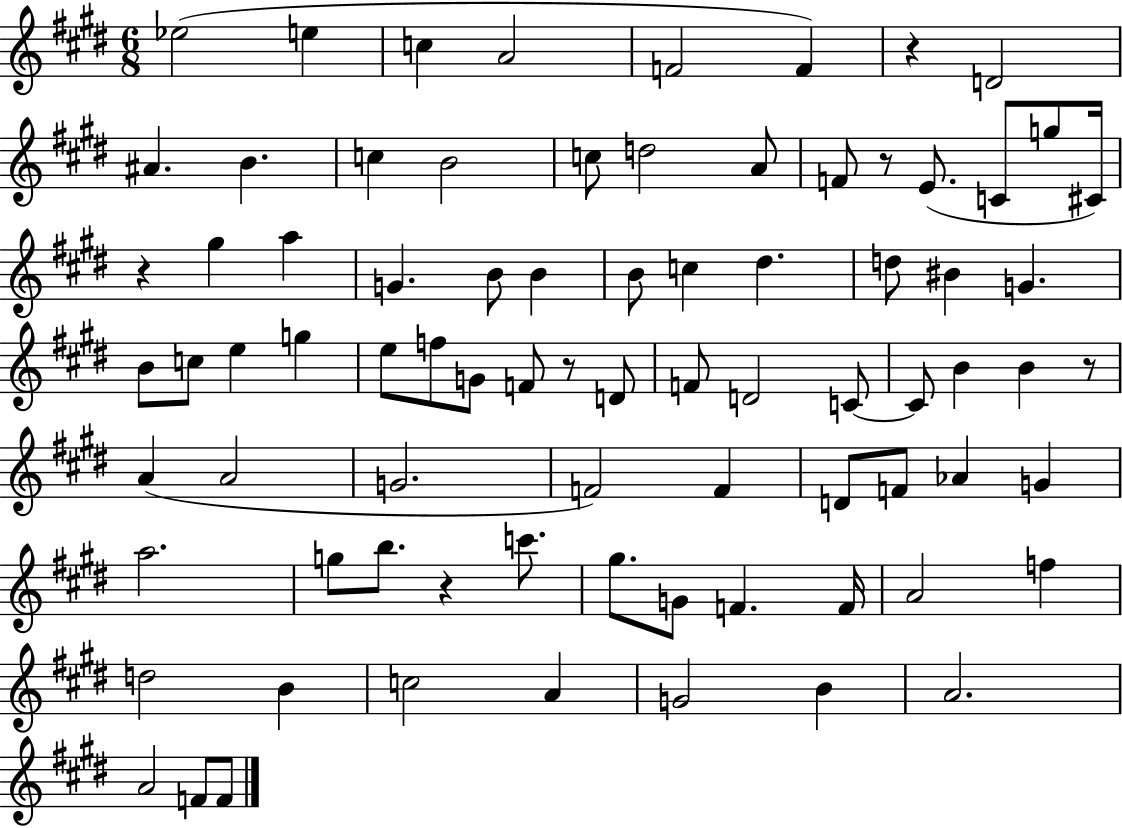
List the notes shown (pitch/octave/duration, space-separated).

Eb5/h E5/q C5/q A4/h F4/h F4/q R/q D4/h A#4/q. B4/q. C5/q B4/h C5/e D5/h A4/e F4/e R/e E4/e. C4/e G5/e C#4/s R/q G#5/q A5/q G4/q. B4/e B4/q B4/e C5/q D#5/q. D5/e B#4/q G4/q. B4/e C5/e E5/q G5/q E5/e F5/e G4/e F4/e R/e D4/e F4/e D4/h C4/e C4/e B4/q B4/q R/e A4/q A4/h G4/h. F4/h F4/q D4/e F4/e Ab4/q G4/q A5/h. G5/e B5/e. R/q C6/e. G#5/e. G4/e F4/q. F4/s A4/h F5/q D5/h B4/q C5/h A4/q G4/h B4/q A4/h. A4/h F4/e F4/e